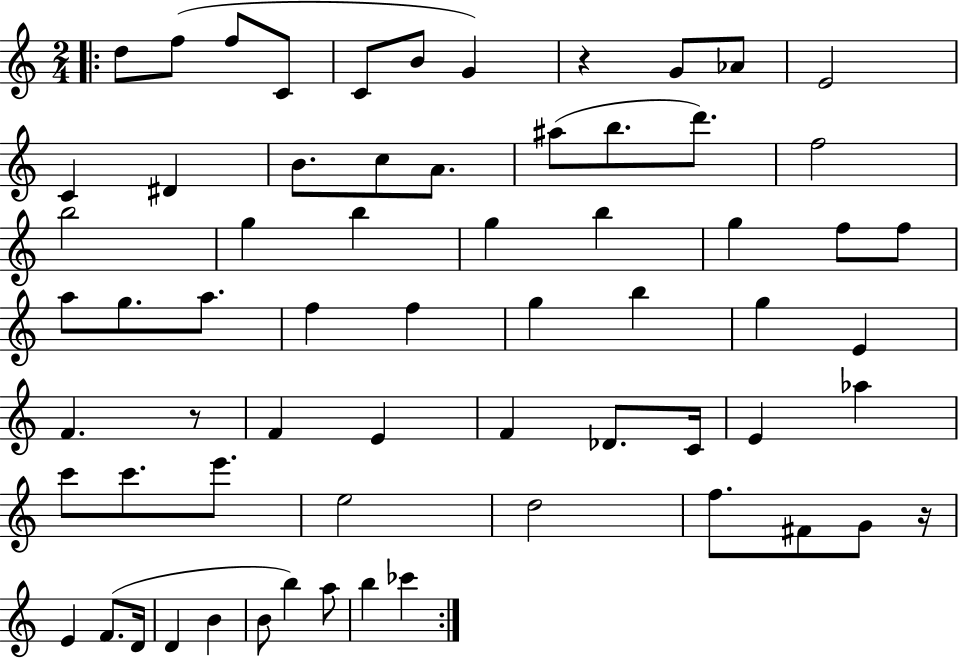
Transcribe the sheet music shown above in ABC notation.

X:1
T:
M:2/4
L:1/8
K:C
|: d (f f C | C B G2) | z2 G _A | E4 |
C2 ^D2 | B3/2 c A3/2 | (^a b3/2 d'3/2) | f4 |
b4 | g2 b2 | g2 b2 | g2 f f |
a g3/2 a3/2 | f2 f2 | g2 b2 | g2 E2 |
F3 z | F2 E2 | F2 _D3/2 C/2 | E2 _a2 |
c' c'3/2 e'3/2 | e4 | d4 | f3/2 ^F G z/2 |
E2 (F3/2 D/2 | D2 B2 | B b2) a | b2 _c'2 :|